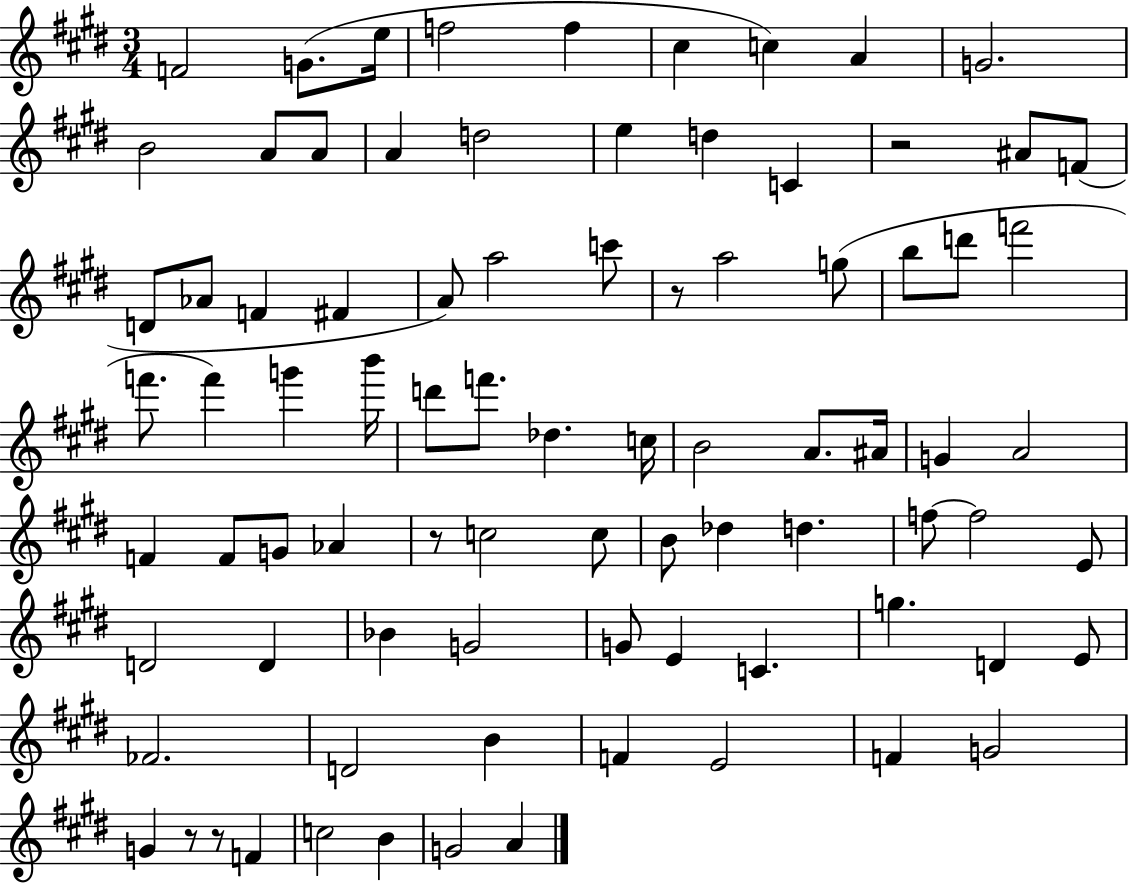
X:1
T:
M:3/4
L:1/8
K:E
=F4 (=G3/2 e/2 | =f4 =f2 | c2 =c2) A2 | =G6 |
B4 A A | A2 =d4 | e2 =d2 =C2 | z4 ^A (=F |
=D _A =F2 ^F2 | A) a4 =c' | z a4 (=g | b =d' =f'4 |
=f'3/2 =f'2) =g'2 b'/2 | =d' =f'3/2 _d3 =c/2 | B4 A3/2 ^A/2 | =G2 A4 |
=F2 =F =G _A2 | z =c4 =c | B _d2 =d3 | =f- =f4 E |
=D4 =D2 | _B2 =G4 | =G E2 =C3 | =g3 =D2 E |
_F6 | =D4 B2 | =F2 E4 | =F2 =G4 |
=G2 z z =F2 | =c4 B2 | =G4 A2 |]